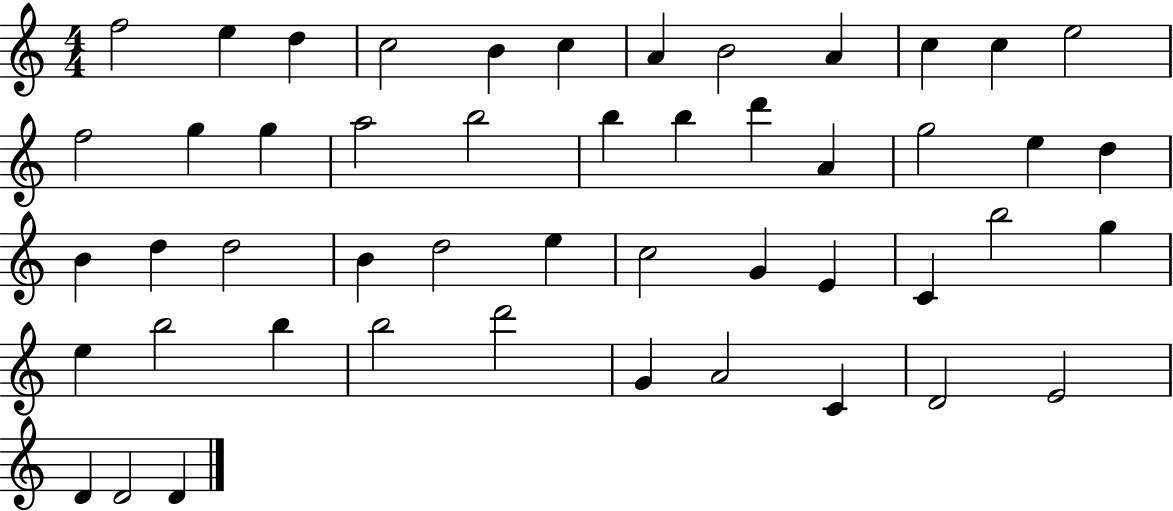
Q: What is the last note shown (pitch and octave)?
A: D4